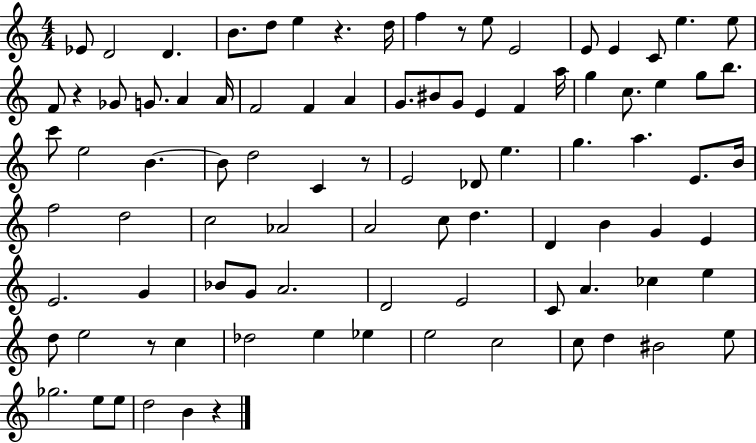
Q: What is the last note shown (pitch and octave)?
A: B4